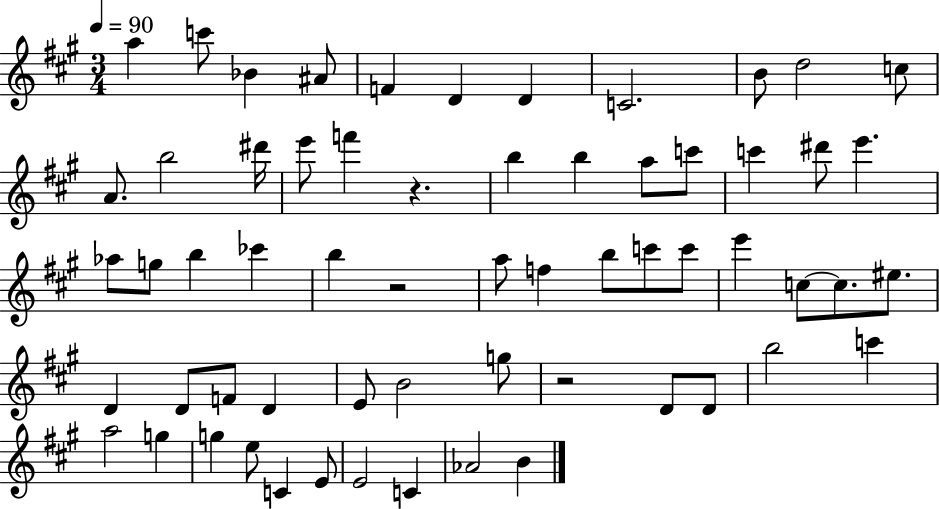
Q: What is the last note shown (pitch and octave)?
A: B4